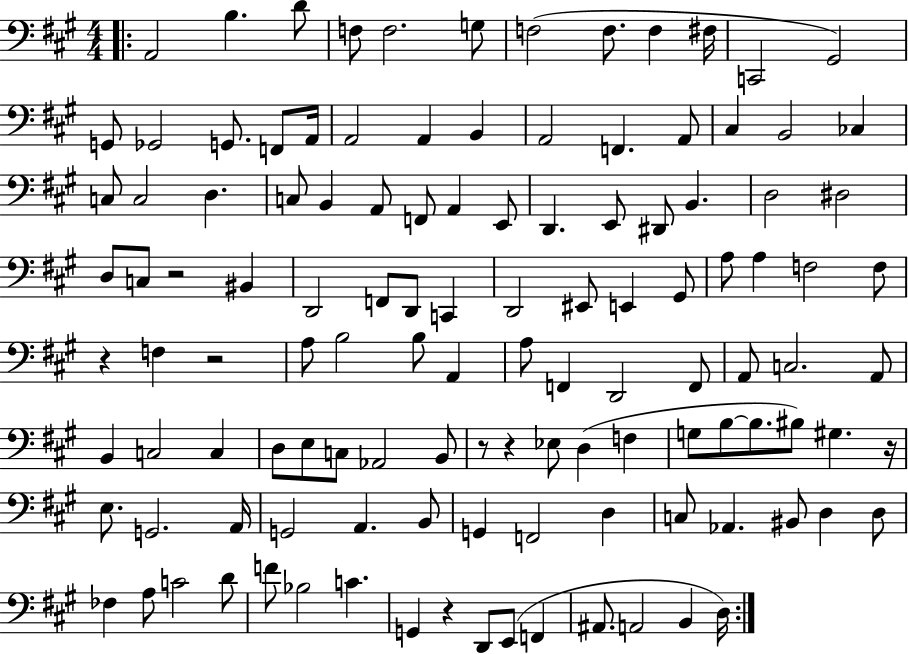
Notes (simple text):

A2/h B3/q. D4/e F3/e F3/h. G3/e F3/h F3/e. F3/q F#3/s C2/h G#2/h G2/e Gb2/h G2/e. F2/e A2/s A2/h A2/q B2/q A2/h F2/q. A2/e C#3/q B2/h Cb3/q C3/e C3/h D3/q. C3/e B2/q A2/e F2/e A2/q E2/e D2/q. E2/e D#2/e B2/q. D3/h D#3/h D3/e C3/e R/h B#2/q D2/h F2/e D2/e C2/q D2/h E#2/e E2/q G#2/e A3/e A3/q F3/h F3/e R/q F3/q R/h A3/e B3/h B3/e A2/q A3/e F2/q D2/h F2/e A2/e C3/h. A2/e B2/q C3/h C3/q D3/e E3/e C3/e Ab2/h B2/e R/e R/q Eb3/e D3/q F3/q G3/e B3/e B3/e. B#3/e G#3/q. R/s E3/e. G2/h. A2/s G2/h A2/q. B2/e G2/q F2/h D3/q C3/e Ab2/q. B#2/e D3/q D3/e Fb3/q A3/e C4/h D4/e F4/e Bb3/h C4/q. G2/q R/q D2/e E2/e F2/q A#2/e. A2/h B2/q D3/s